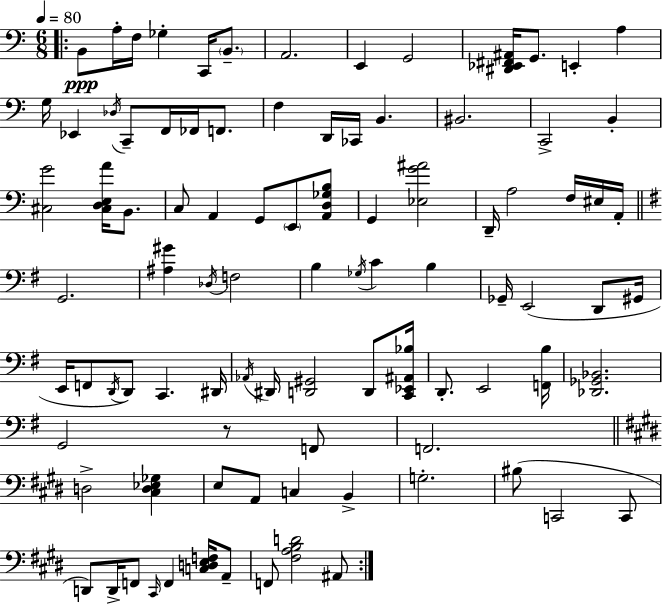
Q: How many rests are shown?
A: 1